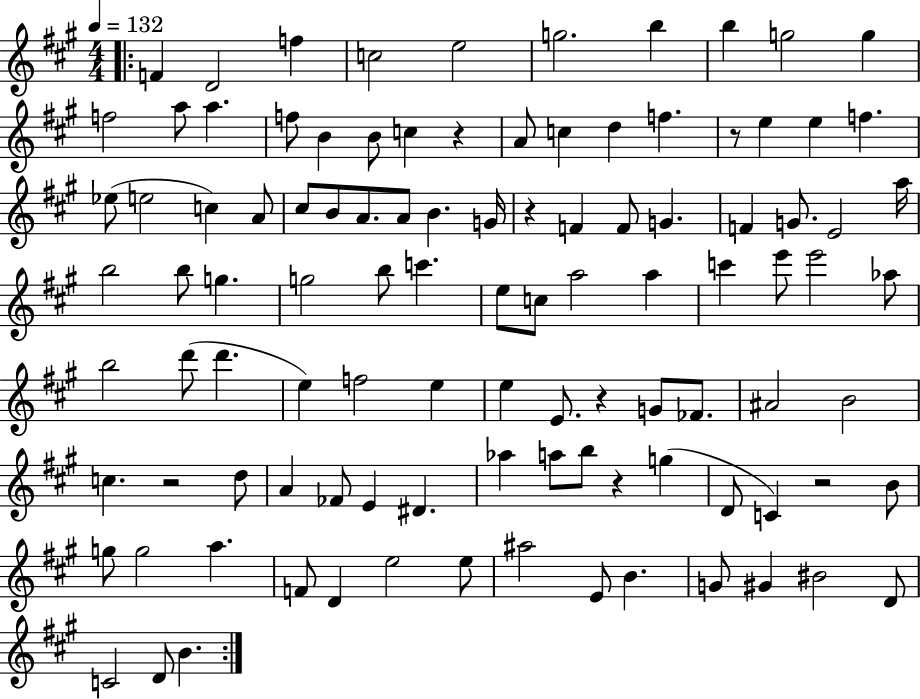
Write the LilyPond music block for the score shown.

{
  \clef treble
  \numericTimeSignature
  \time 4/4
  \key a \major
  \tempo 4 = 132
  \repeat volta 2 { \bar ".|:" f'4 d'2 f''4 | c''2 e''2 | g''2. b''4 | b''4 g''2 g''4 | \break f''2 a''8 a''4. | f''8 b'4 b'8 c''4 r4 | a'8 c''4 d''4 f''4. | r8 e''4 e''4 f''4. | \break ees''8( e''2 c''4) a'8 | cis''8 b'8 a'8. a'8 b'4. g'16 | r4 f'4 f'8 g'4. | f'4 g'8. e'2 a''16 | \break b''2 b''8 g''4. | g''2 b''8 c'''4. | e''8 c''8 a''2 a''4 | c'''4 e'''8 e'''2 aes''8 | \break b''2 d'''8( d'''4. | e''4) f''2 e''4 | e''4 e'8. r4 g'8 fes'8. | ais'2 b'2 | \break c''4. r2 d''8 | a'4 fes'8 e'4 dis'4. | aes''4 a''8 b''8 r4 g''4( | d'8 c'4) r2 b'8 | \break g''8 g''2 a''4. | f'8 d'4 e''2 e''8 | ais''2 e'8 b'4. | g'8 gis'4 bis'2 d'8 | \break c'2 d'8 b'4. | }
}